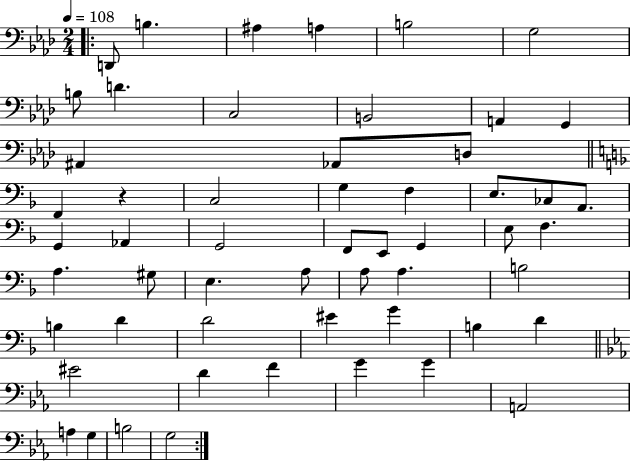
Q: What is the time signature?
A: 2/4